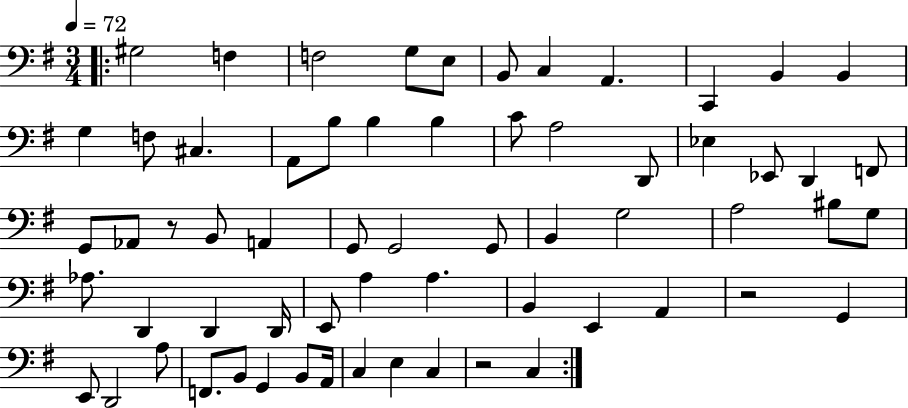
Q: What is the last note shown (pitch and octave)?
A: C3